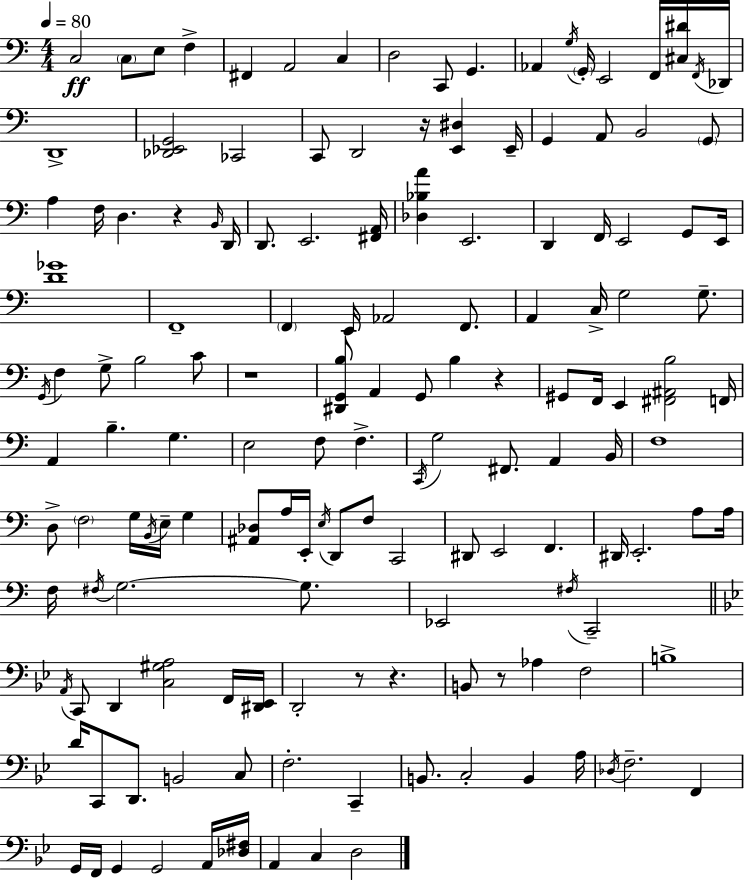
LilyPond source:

{
  \clef bass
  \numericTimeSignature
  \time 4/4
  \key a \minor
  \tempo 4 = 80
  c2\ff \parenthesize c8 e8 f4-> | fis,4 a,2 c4 | d2 c,8 g,4. | aes,4 \acciaccatura { g16 } \parenthesize g,16-. e,2 f,16 <cis dis'>16 \acciaccatura { f,16 } des,16 | \break d,1-> | <des, ees, g,>2 ces,2 | c,8 d,2 r16 <e, dis>4 e,16-- | g,4 a,8 b,2 \parenthesize g,8 | \break a4 f16 d4. r4 \grace { b,16 } d,16 | d,8. e,2. <fis, a,>16 | <des bes a'>4 e,2. | d,4 f,16 e,2 g,8 e,16 | \break <d' ges'>1 | f,1-- | \parenthesize f,4 e,16 aes,2 f,8. | a,4 c16-> g2 g8.-- | \break \acciaccatura { g,16 } f4 g8-> b2 c'8 | r1 | <dis, g, b>8 a,4 g,8 b4 r4 | gis,8 f,16 e,4 <fis, ais, b>2 f,16 | \break a,4 b4.-- g4. | e2 f8 f4.-> | \acciaccatura { c,16 } g2 fis,8. a,4 b,16 | f1 | \break d8-> \parenthesize f2 g16 \acciaccatura { b,16 } e16-- g4 | <ais, des>8 a16 e,16-. \acciaccatura { e16 } d,8 f8 c,2 | dis,8 e,2 f,4. | dis,16 e,2.-. a8 a16 | \break f16 \acciaccatura { fis16 } g2.~ g8. | ees,2 \acciaccatura { fis16 } c,2-- | \bar "||" \break \key g \minor \acciaccatura { a,16 } c,8 d,4 <c gis a>2 f,16 <dis, ees,>16 | d,2-. r8 r4. | b,8 r8 aes4 f2 | b1-> | \break d'16 c,8 d,8. b,2 c8 | f2.-. c,4-- | b,8. c2-. b,4 a16 | \acciaccatura { des16 } f2.-- f,4 | \break g,16 f,16 g,4 g,2 a,16 <des fis>16 | a,4 c4 d2 | \bar "|."
}